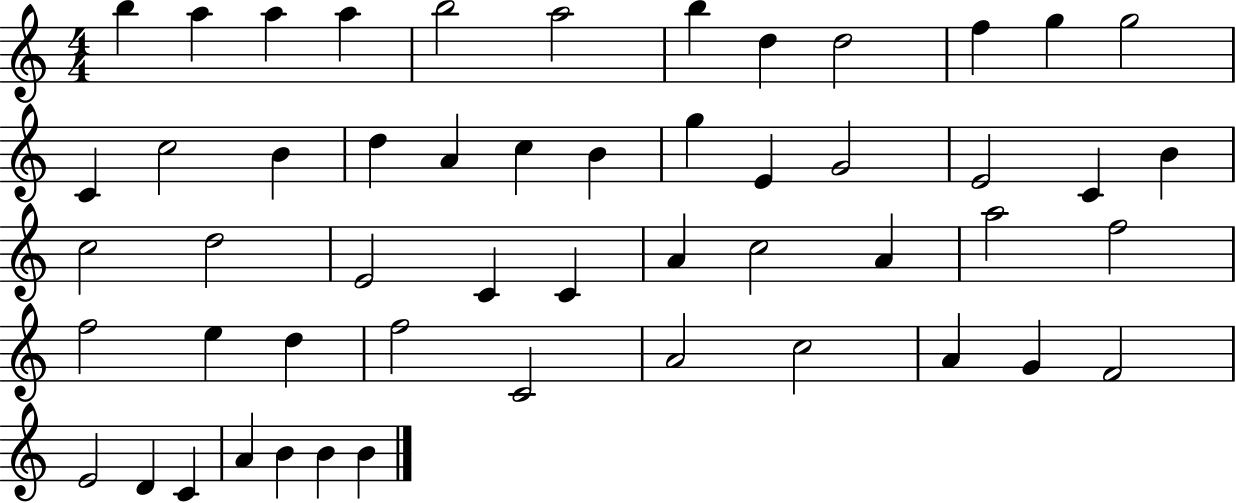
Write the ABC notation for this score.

X:1
T:
M:4/4
L:1/8
K:C
b2 a2 a2 a2 | b4 a4 | b2 d2 d4 | f2 g2 g4 |
C2 c4 B2 | d2 A2 c2 B2 | g2 E2 G4 | E4 C2 B2 |
c4 d4 | E4 C2 C2 | A2 c4 A2 | a4 f4 |
f4 e2 d2 | f4 C4 | A4 c4 | A2 G2 F4 |
E4 D2 C2 | A2 B2 B2 B2 |]